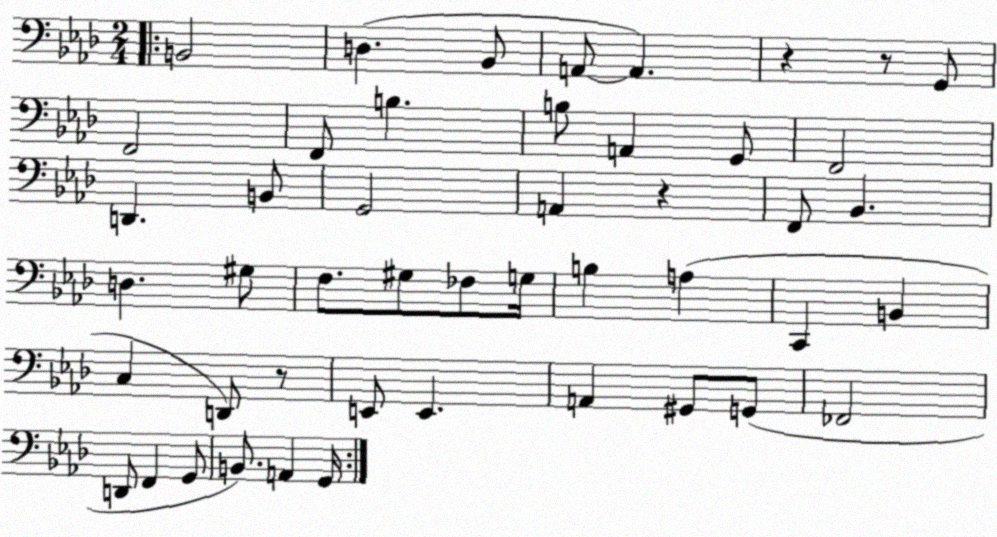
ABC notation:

X:1
T:
M:2/4
L:1/8
K:Ab clef=bass
|: =B,,4 | (=D,3 B,, | =A,,- =A,,3) | z2 z G,, |
F,,4 | F,, =B,3 | =B, =A,,2 G,, | F,,4 |
=D,,3 =B,, | G,,4 | =A,,2 z2 | F,, B,,3 |
=D,3 ^G, | F,3/2 ^G, _F, =G,/2 | =B,2 (=A,2 | C,,2 =B,,2 |
C,2 =D,,) z | =E,, =E,,3 | =A,,2 ^G,, (=G,, | _F,,4 |
=D,, F,,2 G,, | =B,,3/2) =A,,2 G,,/2 :|